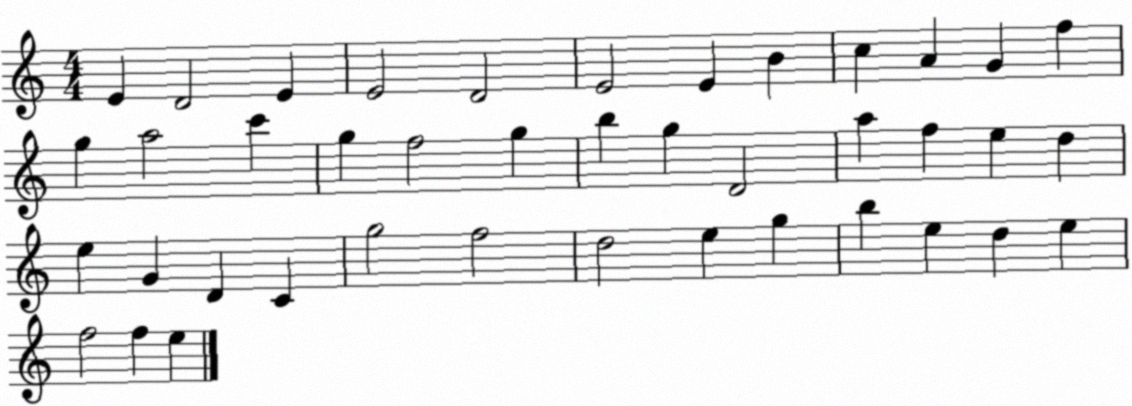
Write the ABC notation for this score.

X:1
T:
M:4/4
L:1/8
K:C
E2 D4 E2 | E4 D4 | E4 E2 B2 | c2 A2 G2 f2 |
g2 a4 c'2 | g2 f4 g2 | b2 g2 D4 | a2 f2 e2 d2 |
e2 G2 D2 C2 | g4 f4 | d4 e2 g2 | b2 e2 d2 e2 |
f4 f2 e2 |]